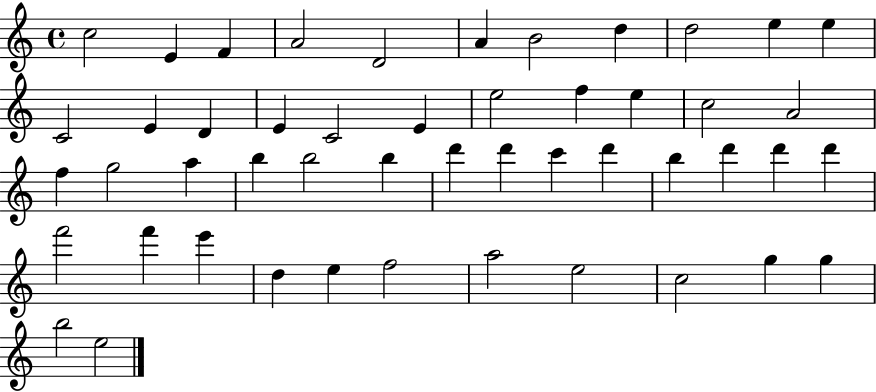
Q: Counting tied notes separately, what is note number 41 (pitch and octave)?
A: E5